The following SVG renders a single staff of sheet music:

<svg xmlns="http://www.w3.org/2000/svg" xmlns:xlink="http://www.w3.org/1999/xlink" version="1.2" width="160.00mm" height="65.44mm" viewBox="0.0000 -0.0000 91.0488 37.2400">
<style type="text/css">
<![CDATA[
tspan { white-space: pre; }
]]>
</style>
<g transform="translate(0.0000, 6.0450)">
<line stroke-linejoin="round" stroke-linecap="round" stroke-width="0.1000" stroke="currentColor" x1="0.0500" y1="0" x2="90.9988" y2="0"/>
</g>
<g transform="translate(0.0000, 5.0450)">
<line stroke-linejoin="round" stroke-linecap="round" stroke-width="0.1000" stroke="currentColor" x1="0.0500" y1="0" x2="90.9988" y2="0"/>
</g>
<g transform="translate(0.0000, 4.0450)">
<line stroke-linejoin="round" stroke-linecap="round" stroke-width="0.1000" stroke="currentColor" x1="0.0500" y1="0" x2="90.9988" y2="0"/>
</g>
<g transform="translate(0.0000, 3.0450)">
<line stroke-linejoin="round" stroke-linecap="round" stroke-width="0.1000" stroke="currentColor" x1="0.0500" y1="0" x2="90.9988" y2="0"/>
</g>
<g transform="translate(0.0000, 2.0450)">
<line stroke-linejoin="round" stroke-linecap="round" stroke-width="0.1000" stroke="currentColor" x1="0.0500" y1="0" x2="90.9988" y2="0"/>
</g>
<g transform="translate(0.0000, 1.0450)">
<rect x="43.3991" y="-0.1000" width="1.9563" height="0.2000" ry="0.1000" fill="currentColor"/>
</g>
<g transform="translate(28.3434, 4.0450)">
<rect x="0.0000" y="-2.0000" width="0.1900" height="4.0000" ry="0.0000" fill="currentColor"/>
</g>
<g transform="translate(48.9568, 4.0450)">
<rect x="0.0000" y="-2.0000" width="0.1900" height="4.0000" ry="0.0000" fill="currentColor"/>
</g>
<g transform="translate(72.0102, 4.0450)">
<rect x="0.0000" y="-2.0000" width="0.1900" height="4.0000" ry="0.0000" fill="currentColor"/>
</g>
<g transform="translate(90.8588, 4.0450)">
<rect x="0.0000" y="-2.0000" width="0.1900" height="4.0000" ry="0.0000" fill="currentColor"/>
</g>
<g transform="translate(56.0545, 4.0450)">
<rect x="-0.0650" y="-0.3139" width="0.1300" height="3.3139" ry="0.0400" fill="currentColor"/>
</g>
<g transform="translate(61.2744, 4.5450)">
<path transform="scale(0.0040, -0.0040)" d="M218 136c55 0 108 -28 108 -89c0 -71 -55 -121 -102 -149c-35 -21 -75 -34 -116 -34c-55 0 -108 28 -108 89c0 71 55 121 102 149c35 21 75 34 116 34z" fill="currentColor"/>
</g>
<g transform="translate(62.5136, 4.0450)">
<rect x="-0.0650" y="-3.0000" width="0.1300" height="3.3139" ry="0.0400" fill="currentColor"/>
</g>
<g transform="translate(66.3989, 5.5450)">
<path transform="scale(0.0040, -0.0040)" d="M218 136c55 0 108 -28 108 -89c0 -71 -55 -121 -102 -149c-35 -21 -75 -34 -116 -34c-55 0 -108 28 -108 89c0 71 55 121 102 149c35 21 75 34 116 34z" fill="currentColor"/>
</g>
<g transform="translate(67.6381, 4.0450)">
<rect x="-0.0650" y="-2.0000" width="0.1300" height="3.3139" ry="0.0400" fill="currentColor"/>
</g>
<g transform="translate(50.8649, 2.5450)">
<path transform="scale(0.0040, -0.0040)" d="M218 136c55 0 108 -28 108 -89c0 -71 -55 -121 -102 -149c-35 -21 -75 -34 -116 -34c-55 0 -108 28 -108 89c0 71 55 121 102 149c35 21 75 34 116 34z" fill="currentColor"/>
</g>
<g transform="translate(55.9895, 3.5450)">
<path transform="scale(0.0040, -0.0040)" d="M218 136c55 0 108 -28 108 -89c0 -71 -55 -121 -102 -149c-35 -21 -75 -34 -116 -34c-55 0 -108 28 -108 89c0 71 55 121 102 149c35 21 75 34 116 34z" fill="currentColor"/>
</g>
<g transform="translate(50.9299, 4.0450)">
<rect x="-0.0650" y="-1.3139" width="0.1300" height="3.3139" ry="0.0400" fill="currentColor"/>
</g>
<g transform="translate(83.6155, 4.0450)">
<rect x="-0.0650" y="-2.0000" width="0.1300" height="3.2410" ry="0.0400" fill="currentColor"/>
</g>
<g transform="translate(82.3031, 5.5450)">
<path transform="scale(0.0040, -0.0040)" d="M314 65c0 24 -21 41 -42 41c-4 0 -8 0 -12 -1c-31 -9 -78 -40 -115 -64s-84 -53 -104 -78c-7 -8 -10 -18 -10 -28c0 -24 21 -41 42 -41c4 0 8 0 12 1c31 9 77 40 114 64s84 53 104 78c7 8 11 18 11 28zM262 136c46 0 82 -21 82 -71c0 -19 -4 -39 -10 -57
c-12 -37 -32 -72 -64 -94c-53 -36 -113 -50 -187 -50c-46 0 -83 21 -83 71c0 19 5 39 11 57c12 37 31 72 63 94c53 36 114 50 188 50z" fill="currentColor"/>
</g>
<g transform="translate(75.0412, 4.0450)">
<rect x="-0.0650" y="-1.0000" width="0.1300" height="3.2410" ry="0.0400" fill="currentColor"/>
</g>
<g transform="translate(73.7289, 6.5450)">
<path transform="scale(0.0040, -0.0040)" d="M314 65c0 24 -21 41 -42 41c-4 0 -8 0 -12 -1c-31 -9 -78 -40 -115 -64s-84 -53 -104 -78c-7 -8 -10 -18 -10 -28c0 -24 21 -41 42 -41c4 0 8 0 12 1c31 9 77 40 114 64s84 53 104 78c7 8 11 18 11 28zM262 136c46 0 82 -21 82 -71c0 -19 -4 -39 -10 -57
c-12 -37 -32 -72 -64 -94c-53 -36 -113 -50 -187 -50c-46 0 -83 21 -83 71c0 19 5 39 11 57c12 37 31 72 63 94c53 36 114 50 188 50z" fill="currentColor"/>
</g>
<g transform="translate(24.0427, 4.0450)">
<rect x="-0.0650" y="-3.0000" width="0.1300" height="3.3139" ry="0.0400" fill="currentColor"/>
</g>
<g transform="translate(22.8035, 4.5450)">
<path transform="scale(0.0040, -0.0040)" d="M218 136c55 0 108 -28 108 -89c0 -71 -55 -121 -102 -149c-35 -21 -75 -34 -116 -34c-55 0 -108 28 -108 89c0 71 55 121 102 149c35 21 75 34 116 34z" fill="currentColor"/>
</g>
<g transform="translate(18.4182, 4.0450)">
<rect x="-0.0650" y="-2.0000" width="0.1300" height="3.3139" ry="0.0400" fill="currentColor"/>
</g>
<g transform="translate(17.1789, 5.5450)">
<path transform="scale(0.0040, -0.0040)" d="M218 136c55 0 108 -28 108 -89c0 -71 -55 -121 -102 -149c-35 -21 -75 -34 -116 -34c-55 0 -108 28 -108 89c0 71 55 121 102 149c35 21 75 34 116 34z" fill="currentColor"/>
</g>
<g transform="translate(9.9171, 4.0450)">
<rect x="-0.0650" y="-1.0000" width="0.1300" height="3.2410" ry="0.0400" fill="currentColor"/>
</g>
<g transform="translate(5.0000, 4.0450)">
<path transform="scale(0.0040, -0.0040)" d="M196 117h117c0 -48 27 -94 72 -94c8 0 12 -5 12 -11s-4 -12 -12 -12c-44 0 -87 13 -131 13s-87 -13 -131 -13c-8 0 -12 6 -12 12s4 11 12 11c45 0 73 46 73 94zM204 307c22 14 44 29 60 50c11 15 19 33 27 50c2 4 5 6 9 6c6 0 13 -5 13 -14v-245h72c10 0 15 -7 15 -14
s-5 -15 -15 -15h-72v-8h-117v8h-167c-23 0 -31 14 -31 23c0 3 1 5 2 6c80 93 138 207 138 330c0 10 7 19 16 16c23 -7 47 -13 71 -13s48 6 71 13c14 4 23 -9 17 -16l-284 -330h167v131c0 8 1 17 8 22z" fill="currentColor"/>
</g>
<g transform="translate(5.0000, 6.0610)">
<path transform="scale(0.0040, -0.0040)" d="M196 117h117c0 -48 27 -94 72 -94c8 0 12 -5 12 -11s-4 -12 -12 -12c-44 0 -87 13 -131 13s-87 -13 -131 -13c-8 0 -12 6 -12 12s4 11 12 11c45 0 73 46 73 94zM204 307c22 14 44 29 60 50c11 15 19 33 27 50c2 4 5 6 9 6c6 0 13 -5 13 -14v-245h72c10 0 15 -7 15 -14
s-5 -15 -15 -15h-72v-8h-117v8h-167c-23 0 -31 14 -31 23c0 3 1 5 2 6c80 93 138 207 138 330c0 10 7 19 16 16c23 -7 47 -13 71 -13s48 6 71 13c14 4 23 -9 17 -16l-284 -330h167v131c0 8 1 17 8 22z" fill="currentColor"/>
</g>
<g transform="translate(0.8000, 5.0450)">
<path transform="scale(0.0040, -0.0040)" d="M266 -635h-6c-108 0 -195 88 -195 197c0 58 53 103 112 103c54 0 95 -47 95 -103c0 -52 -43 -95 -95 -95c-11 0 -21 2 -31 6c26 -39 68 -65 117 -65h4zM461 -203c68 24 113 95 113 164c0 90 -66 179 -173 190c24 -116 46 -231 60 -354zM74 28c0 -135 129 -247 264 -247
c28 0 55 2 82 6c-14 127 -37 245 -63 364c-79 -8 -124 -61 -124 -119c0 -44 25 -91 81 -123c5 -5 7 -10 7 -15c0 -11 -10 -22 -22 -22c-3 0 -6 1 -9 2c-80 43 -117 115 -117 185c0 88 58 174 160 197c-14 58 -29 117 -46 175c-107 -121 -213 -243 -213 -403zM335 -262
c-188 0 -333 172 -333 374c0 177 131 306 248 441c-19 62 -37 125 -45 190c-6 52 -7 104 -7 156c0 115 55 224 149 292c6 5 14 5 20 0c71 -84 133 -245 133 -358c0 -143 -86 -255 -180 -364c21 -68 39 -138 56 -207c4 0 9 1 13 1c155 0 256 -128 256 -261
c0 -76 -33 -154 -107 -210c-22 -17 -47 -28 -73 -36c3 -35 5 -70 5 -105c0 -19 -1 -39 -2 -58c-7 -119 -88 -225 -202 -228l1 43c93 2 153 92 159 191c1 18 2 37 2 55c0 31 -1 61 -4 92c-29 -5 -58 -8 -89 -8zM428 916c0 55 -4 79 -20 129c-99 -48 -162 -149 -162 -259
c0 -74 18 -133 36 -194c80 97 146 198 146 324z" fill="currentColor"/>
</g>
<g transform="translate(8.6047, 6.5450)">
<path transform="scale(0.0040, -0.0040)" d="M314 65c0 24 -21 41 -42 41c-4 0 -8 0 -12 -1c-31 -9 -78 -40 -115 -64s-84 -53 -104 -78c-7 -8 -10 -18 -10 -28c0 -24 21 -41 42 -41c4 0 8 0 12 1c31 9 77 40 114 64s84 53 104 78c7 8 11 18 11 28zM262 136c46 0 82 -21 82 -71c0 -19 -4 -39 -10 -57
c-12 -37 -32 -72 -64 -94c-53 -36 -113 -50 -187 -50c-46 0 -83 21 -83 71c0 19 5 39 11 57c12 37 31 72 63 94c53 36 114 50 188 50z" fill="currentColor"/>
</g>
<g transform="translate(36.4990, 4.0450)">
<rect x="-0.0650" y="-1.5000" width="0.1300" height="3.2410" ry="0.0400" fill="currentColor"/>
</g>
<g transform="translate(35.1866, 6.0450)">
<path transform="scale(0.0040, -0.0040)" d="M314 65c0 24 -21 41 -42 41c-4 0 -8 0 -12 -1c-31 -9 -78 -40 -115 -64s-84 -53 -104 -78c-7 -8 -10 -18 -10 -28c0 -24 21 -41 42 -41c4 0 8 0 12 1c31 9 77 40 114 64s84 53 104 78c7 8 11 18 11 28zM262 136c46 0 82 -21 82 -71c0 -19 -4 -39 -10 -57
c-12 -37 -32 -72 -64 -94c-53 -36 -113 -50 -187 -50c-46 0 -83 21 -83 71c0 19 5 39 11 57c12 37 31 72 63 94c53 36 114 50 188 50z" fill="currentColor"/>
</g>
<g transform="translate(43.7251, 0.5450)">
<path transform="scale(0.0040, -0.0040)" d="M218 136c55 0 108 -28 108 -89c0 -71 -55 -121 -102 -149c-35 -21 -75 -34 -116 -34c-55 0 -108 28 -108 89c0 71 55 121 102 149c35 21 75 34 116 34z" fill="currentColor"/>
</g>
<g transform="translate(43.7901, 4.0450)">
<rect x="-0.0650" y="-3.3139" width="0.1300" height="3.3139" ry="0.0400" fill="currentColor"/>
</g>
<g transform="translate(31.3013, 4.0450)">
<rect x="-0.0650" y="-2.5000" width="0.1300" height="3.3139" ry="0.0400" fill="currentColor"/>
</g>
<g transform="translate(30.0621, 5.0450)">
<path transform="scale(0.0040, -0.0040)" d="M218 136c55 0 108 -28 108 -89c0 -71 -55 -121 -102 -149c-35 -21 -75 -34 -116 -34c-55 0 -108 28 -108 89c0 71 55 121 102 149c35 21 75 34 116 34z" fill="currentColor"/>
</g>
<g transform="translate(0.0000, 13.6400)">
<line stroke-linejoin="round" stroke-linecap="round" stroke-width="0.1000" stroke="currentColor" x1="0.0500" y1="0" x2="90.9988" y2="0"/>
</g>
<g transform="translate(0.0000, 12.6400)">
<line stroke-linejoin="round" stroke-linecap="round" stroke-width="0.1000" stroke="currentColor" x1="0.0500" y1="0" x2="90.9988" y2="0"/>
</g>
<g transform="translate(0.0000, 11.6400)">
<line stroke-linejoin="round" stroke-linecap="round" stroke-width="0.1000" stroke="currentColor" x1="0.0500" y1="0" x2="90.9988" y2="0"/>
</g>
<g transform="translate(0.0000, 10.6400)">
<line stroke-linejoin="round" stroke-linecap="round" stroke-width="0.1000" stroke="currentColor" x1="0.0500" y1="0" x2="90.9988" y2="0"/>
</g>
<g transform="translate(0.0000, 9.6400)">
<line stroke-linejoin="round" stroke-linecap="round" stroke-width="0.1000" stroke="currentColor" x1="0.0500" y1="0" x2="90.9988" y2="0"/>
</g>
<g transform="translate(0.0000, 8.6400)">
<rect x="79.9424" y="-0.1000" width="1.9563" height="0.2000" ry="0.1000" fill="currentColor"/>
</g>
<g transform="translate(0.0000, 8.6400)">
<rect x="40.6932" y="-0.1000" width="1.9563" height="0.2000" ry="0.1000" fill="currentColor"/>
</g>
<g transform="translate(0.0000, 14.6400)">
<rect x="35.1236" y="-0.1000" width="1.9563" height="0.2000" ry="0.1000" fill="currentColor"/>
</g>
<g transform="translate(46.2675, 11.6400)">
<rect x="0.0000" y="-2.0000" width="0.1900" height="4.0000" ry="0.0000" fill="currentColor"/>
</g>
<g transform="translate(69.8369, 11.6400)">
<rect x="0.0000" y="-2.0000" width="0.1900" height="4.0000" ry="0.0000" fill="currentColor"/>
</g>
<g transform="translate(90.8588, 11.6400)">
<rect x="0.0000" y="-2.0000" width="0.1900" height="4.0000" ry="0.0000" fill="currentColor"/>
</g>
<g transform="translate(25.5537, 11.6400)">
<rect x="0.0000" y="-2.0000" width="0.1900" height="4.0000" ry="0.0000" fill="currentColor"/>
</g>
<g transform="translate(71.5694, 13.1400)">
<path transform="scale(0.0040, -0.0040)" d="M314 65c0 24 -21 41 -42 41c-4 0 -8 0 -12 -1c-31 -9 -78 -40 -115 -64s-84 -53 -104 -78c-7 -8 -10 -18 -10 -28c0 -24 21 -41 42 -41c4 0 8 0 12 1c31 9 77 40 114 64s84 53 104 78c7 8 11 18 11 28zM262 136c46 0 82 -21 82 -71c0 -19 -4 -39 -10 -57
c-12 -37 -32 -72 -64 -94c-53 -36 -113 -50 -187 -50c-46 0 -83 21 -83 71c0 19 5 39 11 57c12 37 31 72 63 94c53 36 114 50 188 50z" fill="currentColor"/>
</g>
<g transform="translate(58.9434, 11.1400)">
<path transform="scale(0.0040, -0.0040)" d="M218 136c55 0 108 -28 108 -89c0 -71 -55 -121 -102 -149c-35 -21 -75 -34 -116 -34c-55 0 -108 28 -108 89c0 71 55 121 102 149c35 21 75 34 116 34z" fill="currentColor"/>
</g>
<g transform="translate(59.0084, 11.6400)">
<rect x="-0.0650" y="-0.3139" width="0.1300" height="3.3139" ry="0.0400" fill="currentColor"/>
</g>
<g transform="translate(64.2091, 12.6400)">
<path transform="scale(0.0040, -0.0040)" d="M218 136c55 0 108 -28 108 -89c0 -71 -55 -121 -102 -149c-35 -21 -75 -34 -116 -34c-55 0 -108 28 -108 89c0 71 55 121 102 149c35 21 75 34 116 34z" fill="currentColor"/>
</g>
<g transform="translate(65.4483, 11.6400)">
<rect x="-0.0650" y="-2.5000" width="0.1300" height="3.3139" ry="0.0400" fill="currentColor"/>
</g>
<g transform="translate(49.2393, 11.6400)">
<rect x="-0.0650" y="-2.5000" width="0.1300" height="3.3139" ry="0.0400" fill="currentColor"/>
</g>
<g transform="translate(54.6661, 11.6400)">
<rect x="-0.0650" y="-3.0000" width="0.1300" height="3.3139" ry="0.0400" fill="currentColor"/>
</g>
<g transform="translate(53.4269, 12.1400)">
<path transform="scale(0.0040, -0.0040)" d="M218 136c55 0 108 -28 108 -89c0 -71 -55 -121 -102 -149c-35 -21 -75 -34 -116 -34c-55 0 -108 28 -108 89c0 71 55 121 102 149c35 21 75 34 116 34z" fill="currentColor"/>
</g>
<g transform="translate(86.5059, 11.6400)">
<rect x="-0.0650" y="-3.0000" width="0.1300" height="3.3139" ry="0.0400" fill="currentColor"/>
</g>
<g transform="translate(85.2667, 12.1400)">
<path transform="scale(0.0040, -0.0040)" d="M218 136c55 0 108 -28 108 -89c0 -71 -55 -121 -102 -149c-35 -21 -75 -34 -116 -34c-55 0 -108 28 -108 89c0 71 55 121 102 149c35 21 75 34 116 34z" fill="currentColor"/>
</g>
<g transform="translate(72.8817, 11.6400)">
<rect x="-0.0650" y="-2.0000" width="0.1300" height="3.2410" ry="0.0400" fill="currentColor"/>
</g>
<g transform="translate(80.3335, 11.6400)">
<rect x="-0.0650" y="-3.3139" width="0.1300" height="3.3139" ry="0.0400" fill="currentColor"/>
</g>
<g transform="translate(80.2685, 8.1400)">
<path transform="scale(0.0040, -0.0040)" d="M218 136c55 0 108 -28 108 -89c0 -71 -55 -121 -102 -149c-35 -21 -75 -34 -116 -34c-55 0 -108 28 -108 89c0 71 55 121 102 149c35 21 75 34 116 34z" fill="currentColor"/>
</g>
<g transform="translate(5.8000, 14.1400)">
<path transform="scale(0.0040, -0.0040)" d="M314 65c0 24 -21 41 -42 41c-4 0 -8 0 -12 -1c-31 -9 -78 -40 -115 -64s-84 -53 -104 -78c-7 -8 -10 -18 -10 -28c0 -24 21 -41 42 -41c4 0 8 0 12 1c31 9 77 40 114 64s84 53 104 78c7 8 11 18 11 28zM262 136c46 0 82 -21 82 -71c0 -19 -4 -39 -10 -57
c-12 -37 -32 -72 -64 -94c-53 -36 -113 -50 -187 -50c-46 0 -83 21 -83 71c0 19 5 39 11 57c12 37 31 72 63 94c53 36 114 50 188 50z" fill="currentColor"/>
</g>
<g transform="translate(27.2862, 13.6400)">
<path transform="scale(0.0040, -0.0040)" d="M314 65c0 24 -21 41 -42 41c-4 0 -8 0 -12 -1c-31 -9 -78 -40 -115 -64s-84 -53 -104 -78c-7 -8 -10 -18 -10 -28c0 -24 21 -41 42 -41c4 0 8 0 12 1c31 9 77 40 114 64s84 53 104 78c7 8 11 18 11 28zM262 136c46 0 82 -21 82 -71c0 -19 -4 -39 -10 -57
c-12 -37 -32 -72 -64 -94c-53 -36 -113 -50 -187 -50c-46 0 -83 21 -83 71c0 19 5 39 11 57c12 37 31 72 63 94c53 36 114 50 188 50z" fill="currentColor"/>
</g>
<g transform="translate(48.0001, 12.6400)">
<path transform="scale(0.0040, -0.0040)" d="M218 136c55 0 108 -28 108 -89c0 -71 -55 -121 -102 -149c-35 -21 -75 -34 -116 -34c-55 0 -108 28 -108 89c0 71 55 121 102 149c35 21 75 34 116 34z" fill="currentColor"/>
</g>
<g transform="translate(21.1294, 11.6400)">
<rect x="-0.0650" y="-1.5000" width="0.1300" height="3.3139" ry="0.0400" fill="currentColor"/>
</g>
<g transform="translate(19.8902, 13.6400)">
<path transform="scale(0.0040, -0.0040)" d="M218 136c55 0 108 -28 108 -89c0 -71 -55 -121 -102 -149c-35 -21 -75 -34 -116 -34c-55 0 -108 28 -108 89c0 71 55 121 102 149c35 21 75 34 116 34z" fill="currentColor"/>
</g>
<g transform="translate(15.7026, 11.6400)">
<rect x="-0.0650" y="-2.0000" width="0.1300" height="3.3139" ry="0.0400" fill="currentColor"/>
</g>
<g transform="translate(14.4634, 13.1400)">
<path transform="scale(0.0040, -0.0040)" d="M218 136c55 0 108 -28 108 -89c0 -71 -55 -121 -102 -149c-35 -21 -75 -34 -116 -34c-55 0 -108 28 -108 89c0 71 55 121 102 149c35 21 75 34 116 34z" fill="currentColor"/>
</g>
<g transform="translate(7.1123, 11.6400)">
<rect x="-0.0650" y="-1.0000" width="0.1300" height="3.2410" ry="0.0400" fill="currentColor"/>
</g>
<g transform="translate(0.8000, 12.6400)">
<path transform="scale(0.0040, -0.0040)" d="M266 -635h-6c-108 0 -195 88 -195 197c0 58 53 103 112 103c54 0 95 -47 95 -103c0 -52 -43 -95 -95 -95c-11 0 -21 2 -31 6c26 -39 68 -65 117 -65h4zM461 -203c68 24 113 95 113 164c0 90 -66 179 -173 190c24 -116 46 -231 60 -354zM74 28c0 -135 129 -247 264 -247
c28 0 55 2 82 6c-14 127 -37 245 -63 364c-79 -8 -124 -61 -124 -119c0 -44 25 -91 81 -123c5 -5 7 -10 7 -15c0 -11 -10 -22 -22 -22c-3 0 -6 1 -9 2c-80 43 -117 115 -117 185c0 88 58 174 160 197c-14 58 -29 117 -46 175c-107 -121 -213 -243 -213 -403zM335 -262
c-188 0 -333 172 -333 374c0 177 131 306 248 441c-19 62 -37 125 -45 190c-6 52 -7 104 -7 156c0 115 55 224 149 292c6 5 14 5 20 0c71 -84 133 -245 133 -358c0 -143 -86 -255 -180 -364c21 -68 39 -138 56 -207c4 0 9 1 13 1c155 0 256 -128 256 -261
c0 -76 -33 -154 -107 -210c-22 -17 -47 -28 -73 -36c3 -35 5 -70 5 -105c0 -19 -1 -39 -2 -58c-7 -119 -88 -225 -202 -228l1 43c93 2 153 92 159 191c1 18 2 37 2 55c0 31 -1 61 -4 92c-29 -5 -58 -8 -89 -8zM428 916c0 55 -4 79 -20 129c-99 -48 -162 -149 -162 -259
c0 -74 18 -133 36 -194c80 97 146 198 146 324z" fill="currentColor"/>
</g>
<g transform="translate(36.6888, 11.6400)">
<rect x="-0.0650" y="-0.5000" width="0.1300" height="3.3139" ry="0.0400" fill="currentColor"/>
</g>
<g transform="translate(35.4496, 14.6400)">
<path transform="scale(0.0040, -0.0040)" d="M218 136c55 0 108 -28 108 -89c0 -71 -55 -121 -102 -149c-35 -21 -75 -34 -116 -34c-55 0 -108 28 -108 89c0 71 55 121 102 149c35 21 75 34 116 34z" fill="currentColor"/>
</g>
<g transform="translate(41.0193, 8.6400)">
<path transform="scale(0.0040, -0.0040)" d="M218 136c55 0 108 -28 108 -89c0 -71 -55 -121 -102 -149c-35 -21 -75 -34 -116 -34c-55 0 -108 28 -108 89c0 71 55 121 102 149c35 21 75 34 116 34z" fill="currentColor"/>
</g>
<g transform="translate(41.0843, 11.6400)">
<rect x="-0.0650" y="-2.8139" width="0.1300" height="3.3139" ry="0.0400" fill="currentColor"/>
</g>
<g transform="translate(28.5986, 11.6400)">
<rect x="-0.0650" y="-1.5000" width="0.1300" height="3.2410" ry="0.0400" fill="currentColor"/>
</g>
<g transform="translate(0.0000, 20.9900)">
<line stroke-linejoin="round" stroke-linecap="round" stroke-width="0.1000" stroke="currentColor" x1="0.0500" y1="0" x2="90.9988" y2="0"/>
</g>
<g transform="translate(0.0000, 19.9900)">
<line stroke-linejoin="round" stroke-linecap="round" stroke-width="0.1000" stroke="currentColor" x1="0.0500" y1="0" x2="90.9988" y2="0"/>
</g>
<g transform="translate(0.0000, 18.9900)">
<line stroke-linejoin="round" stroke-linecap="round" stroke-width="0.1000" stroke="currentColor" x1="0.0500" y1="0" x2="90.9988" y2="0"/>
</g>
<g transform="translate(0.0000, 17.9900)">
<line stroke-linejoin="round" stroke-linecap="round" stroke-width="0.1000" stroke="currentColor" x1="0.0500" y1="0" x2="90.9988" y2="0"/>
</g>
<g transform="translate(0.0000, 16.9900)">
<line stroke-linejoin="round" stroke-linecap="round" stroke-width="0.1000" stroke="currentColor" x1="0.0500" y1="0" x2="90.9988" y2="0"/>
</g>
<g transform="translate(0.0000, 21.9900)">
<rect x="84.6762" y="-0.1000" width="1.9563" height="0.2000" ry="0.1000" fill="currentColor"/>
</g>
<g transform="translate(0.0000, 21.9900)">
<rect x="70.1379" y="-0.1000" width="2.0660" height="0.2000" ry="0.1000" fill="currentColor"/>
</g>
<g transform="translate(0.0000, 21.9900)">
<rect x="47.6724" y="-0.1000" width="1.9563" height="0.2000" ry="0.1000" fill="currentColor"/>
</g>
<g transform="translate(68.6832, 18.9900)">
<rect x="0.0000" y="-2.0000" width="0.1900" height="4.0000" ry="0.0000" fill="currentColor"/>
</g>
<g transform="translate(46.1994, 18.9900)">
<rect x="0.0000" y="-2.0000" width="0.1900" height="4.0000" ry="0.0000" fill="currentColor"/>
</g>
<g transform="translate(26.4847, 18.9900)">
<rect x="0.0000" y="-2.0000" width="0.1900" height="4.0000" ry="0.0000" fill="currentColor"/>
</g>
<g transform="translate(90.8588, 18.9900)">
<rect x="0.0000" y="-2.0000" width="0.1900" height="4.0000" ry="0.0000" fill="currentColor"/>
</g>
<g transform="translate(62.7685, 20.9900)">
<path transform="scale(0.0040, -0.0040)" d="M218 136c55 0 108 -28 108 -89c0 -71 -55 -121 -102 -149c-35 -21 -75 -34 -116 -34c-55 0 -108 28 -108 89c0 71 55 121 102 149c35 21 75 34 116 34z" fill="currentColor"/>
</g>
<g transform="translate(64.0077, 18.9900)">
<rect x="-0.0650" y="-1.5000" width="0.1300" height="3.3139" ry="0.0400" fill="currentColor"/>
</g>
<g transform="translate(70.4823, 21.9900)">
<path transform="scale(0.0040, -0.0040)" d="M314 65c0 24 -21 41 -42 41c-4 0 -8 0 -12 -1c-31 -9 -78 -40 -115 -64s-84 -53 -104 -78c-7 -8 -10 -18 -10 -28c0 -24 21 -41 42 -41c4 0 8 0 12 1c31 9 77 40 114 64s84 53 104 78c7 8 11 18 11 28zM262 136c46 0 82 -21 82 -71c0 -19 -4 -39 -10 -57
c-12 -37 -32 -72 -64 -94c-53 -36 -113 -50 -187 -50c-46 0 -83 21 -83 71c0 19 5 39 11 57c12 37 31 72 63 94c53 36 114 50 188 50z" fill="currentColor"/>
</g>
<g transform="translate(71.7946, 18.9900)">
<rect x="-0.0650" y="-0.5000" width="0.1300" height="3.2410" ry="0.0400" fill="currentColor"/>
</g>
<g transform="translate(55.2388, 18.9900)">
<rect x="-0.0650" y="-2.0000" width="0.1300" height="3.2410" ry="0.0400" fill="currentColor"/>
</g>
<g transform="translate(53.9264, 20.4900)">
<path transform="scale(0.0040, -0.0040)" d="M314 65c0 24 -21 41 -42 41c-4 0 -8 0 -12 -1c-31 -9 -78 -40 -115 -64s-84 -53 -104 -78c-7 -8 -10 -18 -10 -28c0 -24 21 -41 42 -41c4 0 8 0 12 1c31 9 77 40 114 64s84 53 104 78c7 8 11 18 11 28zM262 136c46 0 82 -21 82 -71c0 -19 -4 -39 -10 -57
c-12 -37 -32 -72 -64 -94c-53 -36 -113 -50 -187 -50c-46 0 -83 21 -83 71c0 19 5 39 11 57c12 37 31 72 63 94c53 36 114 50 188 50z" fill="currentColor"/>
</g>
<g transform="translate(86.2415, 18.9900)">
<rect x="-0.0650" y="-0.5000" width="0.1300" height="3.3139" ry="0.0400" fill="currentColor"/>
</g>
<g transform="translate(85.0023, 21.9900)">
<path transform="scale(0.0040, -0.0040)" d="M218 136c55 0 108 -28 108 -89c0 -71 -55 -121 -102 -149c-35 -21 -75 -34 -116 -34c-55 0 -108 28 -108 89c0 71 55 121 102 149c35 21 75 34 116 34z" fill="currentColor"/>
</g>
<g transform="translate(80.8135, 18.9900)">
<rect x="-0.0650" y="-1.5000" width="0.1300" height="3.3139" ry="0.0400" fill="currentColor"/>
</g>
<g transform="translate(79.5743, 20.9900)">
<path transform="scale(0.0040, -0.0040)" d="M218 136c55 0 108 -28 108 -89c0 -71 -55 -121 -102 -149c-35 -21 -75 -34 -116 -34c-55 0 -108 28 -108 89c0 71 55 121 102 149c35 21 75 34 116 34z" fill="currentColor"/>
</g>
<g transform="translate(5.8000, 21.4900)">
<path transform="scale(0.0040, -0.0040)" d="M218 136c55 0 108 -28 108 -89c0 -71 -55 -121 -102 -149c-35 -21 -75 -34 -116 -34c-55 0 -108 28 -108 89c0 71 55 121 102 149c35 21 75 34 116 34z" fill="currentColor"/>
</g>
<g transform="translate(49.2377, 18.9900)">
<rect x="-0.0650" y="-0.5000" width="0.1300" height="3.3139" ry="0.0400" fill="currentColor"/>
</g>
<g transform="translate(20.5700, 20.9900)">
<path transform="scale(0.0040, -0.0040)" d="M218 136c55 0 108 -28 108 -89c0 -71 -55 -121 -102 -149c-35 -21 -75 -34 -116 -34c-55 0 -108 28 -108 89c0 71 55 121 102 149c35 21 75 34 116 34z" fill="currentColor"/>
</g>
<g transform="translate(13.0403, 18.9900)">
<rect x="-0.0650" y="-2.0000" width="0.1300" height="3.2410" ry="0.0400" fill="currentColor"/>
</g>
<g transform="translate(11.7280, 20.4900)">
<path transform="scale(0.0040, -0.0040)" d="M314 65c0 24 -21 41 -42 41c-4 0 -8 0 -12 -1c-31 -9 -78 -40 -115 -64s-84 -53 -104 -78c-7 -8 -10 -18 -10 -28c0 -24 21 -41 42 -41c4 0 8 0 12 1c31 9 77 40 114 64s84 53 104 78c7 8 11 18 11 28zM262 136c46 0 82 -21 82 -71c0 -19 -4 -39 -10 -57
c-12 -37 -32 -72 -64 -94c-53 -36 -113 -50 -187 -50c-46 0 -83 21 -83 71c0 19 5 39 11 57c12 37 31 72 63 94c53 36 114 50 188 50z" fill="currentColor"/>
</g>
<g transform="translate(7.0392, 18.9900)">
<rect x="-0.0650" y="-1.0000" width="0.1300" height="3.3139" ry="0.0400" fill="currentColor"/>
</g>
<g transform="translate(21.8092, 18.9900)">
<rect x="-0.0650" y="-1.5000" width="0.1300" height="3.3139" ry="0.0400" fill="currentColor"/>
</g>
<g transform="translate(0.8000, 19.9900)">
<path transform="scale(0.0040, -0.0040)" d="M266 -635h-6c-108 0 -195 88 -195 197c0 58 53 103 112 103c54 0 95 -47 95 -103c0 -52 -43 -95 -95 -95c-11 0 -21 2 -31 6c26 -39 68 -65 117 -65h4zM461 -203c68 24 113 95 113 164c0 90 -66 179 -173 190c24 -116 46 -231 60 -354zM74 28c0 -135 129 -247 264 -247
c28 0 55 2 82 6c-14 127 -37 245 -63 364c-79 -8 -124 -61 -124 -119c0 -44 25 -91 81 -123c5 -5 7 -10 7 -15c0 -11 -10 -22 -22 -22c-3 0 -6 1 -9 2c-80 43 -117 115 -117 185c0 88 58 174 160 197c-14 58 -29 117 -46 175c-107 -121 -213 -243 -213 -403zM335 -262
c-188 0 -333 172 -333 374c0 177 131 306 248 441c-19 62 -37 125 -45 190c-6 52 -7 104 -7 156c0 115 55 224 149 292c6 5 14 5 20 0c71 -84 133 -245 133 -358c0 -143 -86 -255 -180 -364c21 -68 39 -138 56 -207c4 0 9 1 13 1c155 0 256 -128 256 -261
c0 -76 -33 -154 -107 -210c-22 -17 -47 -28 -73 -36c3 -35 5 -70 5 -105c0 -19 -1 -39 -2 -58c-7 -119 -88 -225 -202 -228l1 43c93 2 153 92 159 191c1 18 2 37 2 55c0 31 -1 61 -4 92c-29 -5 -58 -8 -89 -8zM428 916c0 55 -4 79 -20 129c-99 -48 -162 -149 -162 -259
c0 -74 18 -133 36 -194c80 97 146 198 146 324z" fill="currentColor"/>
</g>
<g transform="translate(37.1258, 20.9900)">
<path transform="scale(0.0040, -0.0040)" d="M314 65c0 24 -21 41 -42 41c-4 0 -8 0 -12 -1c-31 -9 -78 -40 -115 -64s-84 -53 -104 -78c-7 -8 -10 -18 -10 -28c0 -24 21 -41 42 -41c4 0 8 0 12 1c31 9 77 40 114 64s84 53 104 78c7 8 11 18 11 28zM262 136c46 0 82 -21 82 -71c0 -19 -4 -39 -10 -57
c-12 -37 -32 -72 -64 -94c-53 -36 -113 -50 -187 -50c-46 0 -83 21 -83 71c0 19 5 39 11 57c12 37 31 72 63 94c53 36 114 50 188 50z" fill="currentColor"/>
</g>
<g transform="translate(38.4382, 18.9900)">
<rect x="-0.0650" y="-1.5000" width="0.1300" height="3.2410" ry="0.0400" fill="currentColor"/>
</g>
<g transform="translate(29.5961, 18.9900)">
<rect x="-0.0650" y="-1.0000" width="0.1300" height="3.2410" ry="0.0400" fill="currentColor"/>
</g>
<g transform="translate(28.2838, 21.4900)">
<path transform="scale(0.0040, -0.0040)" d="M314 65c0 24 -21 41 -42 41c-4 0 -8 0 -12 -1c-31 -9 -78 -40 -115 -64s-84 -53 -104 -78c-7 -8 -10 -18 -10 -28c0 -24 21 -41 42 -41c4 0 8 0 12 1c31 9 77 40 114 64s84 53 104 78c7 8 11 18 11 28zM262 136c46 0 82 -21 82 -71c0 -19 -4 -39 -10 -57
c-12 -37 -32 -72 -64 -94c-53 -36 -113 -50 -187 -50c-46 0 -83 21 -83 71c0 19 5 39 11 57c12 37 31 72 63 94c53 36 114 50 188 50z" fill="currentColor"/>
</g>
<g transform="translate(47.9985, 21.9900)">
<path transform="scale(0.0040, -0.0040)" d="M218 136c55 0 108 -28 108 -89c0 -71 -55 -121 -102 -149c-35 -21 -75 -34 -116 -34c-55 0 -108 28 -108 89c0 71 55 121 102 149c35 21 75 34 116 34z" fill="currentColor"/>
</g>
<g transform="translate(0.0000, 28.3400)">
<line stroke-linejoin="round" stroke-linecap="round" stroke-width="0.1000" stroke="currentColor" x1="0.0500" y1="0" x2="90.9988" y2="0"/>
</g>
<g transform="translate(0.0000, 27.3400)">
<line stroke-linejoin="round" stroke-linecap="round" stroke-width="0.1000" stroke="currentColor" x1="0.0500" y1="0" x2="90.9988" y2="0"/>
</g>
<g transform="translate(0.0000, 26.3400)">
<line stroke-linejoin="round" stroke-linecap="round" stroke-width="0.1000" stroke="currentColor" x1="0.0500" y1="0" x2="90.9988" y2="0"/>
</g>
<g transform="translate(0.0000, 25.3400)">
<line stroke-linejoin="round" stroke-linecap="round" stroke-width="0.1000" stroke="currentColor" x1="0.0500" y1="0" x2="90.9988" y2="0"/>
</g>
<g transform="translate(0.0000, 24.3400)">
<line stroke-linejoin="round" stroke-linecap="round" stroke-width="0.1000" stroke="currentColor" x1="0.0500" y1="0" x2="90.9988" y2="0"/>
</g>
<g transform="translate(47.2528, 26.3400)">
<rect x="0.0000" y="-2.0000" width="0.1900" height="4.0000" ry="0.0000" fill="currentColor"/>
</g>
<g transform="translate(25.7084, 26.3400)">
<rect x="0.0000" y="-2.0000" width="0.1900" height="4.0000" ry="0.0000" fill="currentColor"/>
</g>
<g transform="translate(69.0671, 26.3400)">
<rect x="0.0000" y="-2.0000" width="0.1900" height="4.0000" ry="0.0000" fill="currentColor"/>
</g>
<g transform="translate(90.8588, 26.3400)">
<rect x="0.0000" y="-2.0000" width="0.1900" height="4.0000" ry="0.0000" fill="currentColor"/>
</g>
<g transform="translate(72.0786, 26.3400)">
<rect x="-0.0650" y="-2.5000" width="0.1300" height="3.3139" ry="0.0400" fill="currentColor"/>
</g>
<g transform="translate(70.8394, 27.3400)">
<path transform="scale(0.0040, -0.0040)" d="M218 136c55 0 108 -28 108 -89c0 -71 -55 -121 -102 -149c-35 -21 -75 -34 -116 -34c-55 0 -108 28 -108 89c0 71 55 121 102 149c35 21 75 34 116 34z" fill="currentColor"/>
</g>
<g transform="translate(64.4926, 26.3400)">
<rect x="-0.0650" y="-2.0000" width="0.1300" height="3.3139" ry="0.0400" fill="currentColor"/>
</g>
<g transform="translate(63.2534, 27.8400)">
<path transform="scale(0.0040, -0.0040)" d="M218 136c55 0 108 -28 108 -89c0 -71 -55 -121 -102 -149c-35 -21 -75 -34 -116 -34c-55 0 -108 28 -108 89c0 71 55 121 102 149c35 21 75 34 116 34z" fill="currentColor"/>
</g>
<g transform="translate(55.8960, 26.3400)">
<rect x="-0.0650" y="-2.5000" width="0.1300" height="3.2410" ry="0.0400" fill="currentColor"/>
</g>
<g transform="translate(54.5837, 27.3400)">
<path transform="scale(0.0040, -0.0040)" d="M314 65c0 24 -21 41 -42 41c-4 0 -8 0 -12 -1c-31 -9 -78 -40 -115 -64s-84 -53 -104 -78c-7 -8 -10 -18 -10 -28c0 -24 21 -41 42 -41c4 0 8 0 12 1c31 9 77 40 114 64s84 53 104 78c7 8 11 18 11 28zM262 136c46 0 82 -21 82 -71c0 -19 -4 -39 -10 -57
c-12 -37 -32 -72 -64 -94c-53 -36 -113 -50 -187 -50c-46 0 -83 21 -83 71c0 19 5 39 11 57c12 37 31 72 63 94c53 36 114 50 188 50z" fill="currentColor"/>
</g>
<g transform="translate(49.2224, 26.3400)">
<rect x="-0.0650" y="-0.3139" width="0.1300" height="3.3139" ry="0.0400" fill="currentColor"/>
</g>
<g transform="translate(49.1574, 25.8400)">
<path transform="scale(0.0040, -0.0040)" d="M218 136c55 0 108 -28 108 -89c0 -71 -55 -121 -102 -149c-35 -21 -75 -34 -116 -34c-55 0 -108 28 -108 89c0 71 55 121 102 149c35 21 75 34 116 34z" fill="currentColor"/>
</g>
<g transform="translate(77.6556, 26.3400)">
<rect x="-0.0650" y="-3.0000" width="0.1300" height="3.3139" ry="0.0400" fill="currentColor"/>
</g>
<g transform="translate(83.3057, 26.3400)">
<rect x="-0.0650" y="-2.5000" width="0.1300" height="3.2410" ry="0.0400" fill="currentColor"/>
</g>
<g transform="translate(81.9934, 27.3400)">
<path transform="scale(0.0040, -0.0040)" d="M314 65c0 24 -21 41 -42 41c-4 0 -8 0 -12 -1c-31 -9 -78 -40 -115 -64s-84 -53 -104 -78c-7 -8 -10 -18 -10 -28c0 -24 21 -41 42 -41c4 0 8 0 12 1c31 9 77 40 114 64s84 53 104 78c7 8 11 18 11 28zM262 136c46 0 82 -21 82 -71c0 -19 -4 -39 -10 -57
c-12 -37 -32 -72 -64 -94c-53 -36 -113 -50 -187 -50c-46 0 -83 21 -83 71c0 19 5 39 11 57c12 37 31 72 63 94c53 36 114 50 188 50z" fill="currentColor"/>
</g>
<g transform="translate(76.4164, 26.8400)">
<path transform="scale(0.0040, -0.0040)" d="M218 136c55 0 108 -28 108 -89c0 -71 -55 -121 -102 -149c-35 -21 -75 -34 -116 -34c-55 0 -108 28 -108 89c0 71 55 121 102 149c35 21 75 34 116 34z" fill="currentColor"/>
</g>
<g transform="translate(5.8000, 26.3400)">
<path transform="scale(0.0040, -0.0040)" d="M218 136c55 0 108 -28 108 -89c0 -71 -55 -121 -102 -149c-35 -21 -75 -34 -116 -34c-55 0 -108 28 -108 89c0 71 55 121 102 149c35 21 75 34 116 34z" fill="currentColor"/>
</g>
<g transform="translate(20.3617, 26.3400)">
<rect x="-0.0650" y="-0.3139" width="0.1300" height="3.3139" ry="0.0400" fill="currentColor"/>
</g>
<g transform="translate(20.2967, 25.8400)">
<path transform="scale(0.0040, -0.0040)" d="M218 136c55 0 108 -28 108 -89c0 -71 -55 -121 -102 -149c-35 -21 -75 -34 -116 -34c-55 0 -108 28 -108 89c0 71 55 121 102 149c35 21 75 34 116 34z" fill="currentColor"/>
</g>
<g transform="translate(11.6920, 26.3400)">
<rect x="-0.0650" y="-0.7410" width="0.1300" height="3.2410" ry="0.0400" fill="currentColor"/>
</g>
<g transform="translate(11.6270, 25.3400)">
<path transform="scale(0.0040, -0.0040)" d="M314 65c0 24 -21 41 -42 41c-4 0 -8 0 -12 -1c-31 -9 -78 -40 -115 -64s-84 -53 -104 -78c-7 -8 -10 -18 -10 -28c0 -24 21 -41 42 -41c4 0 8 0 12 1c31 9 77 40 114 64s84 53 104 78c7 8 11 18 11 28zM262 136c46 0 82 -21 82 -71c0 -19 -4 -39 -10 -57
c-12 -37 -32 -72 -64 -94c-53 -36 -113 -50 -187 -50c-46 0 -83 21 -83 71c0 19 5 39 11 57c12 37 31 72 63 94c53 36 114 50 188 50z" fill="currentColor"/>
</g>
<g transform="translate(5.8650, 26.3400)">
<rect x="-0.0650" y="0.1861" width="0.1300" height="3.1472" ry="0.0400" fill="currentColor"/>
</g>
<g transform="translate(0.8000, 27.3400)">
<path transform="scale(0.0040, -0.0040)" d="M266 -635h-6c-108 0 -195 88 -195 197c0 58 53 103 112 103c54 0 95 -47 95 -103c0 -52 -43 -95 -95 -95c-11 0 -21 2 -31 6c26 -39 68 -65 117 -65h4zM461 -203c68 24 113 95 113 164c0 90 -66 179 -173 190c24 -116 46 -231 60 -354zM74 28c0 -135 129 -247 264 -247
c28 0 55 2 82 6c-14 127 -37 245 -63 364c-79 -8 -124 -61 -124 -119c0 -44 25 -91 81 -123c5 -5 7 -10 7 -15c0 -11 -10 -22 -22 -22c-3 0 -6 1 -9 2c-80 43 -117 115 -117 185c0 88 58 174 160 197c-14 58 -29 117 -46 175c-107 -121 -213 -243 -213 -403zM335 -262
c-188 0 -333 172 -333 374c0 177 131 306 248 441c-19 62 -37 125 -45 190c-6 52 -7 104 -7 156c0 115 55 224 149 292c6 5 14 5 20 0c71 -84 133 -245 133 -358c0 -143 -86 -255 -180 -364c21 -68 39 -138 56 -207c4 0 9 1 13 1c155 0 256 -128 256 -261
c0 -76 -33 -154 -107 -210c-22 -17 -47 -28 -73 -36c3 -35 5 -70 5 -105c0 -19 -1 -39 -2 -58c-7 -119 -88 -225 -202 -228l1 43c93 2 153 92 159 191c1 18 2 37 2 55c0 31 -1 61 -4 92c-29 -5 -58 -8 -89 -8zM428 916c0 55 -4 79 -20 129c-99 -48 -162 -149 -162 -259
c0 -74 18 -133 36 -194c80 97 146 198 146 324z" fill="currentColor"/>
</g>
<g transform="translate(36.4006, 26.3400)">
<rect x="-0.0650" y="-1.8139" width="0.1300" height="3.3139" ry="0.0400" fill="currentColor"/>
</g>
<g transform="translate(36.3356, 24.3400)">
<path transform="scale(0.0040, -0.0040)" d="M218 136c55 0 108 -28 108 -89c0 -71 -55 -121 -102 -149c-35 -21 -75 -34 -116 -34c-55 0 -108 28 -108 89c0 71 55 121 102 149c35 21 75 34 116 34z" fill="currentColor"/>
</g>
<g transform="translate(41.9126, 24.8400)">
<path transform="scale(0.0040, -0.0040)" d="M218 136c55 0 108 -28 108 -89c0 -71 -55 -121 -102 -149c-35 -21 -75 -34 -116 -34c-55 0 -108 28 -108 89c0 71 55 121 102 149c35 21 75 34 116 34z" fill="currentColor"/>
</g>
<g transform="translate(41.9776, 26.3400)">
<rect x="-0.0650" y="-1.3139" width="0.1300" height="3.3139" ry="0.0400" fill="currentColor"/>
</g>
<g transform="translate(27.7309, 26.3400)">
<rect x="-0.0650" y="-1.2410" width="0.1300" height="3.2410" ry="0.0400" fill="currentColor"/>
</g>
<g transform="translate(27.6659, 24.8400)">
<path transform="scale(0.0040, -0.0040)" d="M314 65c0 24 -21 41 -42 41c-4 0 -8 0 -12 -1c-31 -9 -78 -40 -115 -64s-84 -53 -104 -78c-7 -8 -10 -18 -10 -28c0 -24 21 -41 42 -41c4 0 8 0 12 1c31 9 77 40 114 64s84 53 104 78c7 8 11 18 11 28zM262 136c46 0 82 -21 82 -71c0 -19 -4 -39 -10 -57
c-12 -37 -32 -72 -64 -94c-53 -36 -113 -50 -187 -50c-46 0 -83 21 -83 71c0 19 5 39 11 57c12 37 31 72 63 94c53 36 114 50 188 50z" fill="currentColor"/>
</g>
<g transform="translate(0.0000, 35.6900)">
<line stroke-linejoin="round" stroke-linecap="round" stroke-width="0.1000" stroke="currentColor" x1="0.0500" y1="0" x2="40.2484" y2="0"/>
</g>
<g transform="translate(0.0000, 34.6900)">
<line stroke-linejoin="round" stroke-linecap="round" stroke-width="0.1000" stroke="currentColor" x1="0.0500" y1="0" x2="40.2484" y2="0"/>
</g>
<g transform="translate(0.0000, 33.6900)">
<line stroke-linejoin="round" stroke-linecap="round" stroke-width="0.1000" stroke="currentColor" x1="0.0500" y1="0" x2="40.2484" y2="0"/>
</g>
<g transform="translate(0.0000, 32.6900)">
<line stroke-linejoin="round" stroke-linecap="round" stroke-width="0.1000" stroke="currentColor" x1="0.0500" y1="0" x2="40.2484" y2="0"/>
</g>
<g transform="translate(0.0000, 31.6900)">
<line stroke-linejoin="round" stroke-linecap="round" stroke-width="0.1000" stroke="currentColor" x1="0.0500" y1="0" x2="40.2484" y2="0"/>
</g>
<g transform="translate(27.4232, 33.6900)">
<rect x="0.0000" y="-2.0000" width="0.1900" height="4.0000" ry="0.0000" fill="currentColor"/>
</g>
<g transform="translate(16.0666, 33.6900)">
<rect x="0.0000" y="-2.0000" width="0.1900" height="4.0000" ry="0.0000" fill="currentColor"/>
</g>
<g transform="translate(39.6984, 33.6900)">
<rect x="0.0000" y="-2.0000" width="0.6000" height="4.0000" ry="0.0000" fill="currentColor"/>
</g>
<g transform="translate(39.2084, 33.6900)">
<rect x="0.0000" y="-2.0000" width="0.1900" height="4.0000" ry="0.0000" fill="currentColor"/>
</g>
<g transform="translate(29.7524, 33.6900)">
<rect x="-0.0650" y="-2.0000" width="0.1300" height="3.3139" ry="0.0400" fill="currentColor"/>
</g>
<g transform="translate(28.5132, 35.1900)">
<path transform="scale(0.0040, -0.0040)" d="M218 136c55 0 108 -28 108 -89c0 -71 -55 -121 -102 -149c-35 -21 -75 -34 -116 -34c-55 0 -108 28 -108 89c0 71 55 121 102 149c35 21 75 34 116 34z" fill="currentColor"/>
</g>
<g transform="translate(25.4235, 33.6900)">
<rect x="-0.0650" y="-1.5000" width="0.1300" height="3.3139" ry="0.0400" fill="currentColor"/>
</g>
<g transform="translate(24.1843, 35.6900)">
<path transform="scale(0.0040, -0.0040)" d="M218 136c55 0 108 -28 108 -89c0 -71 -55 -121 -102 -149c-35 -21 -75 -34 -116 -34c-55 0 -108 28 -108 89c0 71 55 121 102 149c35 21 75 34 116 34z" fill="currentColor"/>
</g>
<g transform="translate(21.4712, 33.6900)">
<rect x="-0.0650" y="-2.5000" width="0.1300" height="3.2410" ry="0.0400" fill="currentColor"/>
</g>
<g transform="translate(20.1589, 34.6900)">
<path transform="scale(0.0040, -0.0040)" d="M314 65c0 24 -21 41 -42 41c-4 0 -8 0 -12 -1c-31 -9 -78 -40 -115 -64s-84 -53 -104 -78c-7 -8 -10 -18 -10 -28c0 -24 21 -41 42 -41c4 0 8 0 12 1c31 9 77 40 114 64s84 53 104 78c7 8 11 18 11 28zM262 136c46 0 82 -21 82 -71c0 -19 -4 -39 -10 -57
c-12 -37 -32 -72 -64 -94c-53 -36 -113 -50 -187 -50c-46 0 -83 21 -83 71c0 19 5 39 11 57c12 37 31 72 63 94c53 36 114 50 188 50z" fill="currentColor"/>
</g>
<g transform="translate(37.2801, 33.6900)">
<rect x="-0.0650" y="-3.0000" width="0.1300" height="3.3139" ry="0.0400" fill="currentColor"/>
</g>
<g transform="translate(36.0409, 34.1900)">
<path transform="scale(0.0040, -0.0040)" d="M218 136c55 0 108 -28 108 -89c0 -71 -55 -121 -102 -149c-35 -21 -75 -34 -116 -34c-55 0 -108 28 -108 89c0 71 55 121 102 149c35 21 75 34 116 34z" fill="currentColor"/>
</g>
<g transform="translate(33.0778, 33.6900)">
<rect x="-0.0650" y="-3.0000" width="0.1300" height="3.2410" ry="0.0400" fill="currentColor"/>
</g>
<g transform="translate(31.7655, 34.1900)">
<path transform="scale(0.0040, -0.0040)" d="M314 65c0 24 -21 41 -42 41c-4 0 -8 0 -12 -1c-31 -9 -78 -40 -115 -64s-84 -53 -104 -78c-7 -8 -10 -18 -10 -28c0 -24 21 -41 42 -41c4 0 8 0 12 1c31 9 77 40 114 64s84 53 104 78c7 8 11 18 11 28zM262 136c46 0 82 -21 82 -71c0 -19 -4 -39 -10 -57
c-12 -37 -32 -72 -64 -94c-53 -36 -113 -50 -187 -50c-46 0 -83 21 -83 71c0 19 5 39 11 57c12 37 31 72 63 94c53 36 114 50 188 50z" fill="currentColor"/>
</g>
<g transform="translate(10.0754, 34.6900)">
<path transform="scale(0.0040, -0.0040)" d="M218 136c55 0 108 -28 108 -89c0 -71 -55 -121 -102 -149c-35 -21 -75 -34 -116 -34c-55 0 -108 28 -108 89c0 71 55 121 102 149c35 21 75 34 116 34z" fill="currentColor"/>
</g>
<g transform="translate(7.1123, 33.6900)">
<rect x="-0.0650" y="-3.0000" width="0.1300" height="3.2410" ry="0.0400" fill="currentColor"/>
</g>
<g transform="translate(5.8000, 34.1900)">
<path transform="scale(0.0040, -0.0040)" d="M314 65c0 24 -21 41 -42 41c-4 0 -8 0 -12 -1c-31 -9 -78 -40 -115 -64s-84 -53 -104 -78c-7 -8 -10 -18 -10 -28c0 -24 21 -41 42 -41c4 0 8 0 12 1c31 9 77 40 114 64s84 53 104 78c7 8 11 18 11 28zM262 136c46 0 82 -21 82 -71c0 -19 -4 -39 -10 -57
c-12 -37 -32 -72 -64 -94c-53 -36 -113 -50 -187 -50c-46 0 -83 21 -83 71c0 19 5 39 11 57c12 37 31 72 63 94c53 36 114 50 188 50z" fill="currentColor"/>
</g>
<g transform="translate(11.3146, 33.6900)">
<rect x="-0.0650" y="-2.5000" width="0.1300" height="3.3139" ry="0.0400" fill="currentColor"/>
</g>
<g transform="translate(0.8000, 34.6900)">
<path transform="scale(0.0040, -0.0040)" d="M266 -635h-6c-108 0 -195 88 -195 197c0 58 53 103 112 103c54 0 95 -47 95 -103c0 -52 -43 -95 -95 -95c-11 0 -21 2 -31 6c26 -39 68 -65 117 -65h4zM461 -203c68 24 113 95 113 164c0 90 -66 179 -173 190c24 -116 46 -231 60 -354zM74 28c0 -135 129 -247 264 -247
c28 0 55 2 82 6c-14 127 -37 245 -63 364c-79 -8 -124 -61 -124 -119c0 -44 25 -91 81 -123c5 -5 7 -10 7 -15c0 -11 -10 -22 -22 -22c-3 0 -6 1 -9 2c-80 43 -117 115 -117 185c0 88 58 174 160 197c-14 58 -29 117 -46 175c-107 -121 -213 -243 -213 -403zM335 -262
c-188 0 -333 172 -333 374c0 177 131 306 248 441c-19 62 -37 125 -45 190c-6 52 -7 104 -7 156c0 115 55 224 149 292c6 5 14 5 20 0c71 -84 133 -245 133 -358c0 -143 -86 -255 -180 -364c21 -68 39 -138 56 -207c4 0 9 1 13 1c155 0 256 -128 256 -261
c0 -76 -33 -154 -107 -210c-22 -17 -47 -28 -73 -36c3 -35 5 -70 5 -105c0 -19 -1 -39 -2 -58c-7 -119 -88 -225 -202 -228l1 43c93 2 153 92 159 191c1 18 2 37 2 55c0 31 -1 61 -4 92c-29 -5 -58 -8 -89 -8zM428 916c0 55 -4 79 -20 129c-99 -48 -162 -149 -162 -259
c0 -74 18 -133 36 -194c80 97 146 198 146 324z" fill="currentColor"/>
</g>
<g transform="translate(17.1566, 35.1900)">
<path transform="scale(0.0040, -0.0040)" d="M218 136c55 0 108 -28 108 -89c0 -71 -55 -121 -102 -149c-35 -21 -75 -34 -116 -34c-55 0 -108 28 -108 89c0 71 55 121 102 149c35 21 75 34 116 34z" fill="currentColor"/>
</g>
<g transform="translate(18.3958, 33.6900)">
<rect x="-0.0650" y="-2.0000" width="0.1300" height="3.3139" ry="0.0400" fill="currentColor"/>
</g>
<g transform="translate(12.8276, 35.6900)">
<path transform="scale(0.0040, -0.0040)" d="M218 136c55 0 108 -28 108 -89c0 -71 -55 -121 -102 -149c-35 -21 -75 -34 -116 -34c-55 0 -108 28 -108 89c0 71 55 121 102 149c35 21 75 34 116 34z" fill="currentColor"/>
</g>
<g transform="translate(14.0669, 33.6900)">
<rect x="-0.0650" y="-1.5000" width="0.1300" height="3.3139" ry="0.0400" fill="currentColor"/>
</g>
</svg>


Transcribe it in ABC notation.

X:1
T:
M:4/4
L:1/8
K:C
D4 F2 A2 | G2 E4 b2 | e2 c2 A2 F2 | D4 F4 |
D4 F2 E2 | E4 C2 a2 | G2 A2 c2 G2 | F4 b2 A2 |
D2 F4 E2 | D4 E4 | C2 F4 E2 | C4 E2 C2 |
B2 d4 c2 | e4 f2 e2 | c2 G4 F2 | G2 A2 G4 |
A4 G2 E2 | F2 G4 E2 | F2 A4 A2 |]